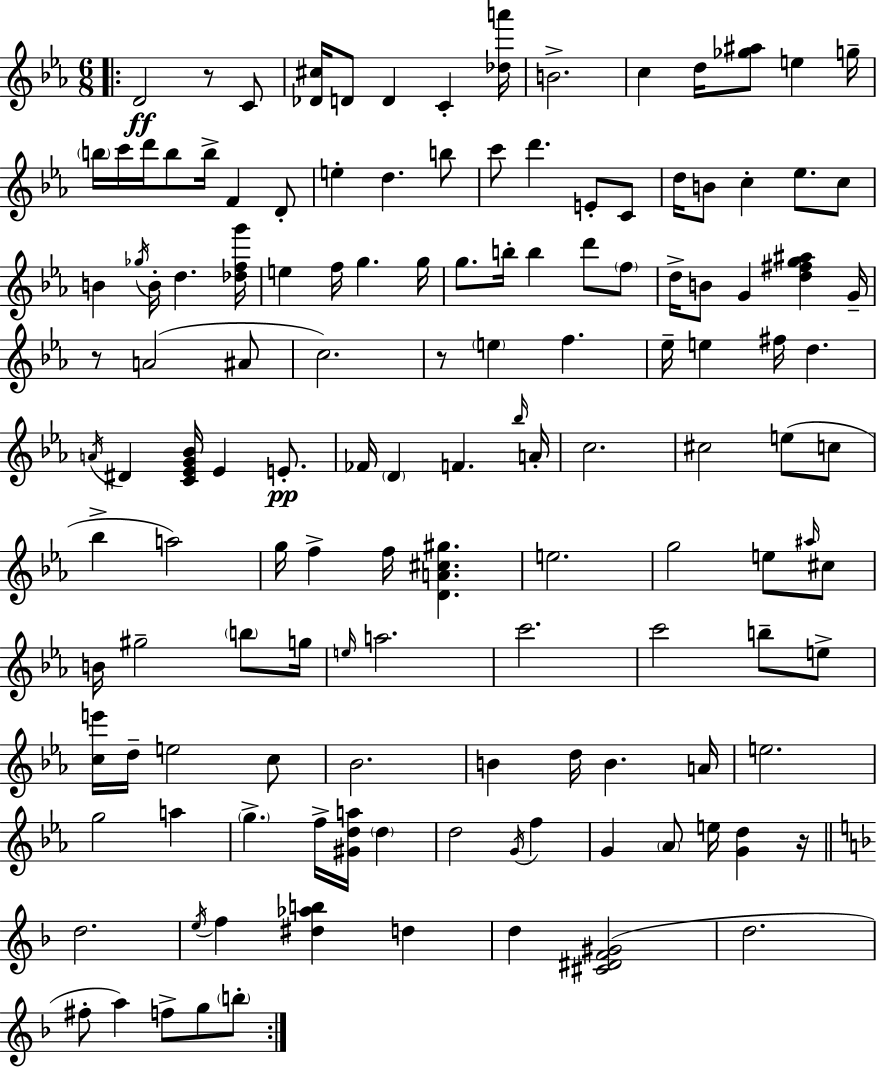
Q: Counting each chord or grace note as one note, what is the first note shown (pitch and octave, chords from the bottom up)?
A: D4